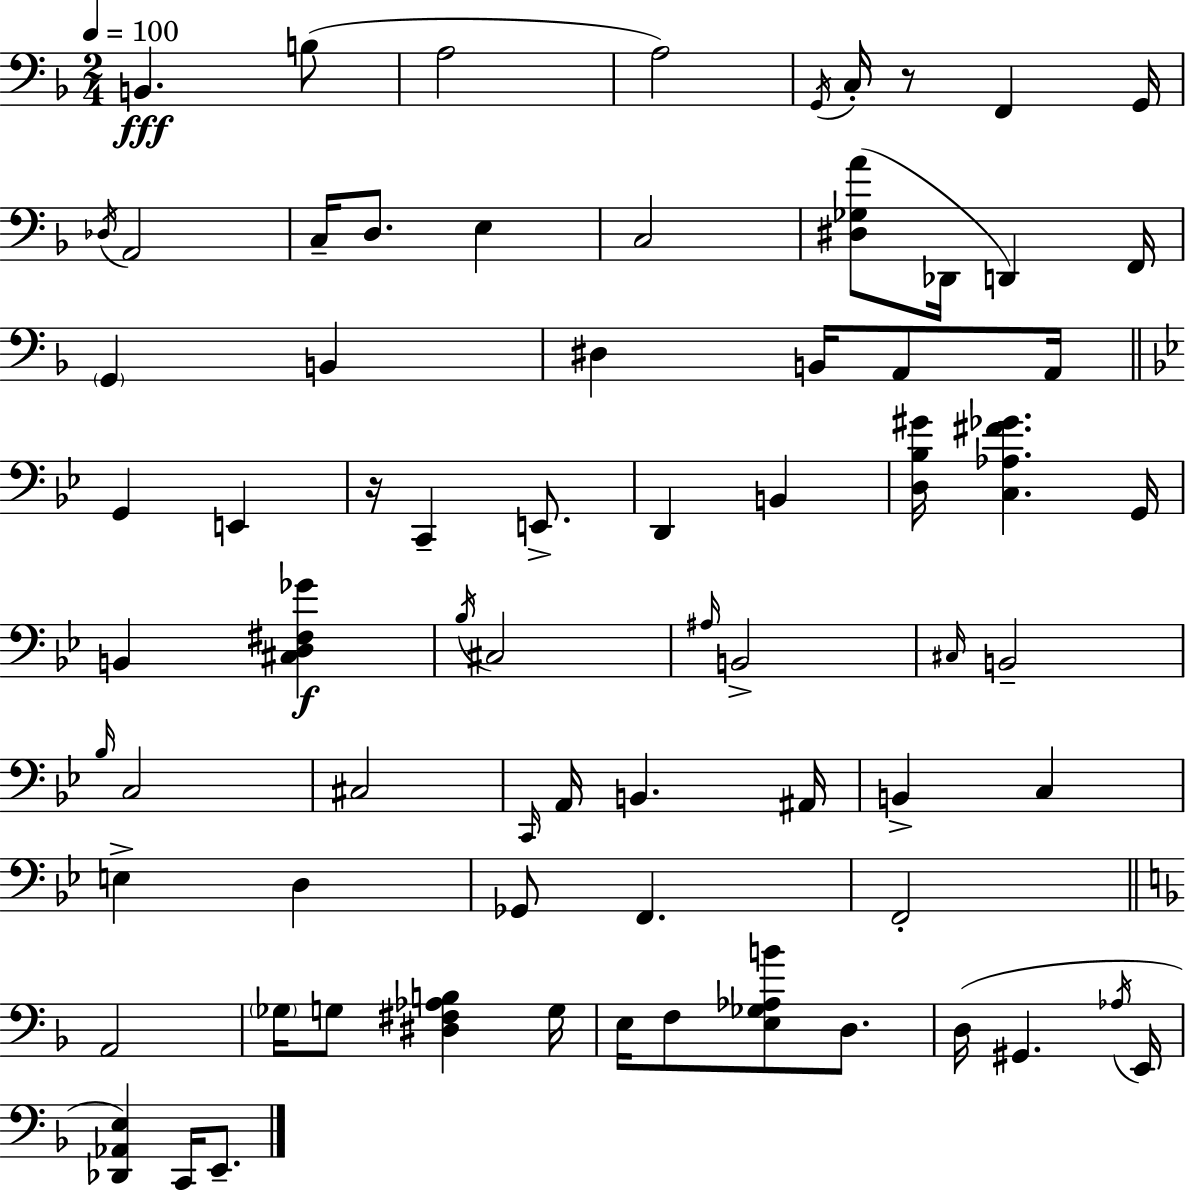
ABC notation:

X:1
T:
M:2/4
L:1/8
Q:1/4=100
K:Dm clef=bass
!fff!=B,,3 (=B, | A,4 | A,4) | {/G,,/2} .C,/2 z F,,2 G,,/2 |
{/_D,/2} A,,4 | !tenuto!C,/2 D,3/2 E,2 | C,4 | ([^D,_G,A] _D,,/2 =D,,2) F,,/2 |
G,,2 =B,,2 | ^D,2 =B,,/2 A,, A,,/2 ||
K:Bb clef=bass
G,,2 =E,,2 | z/2 !tenuto!C,,2 !accent!=E,,3/2 | D,,2 =B,,2 | [D,B,^G]/2 [C,_A,^F_G]3 =G,,/2 |
=B,,2 !f![^C,D,^F,_G]2 | {/B,/2} ^C,4 | {^A,/2} !accent!=B,,4 | {^C,/2} !tenuto!=B,,4 |
{B,/2} C,4 | ^C,4 | {C,,/2} A,,/2 =B,,3 ^A,,/2 | !accent!=B,,2 C,2 |
!accent!=E,2 D,2 | _G,, F,,3 | .F,,4 ||
K:F clef=bass
A,,4 | _G,/2 =G, [^D,^F,_A,=B,]2 =G,/2 | E,/2 F, [E,_G,_A,=B] D,3/2 | (D,/2 ^G,,3 {/_A,/2} E,,/2 |
[_D,,_A,,E,]2) C,,/2 !tenuto!E,,3/2 |]